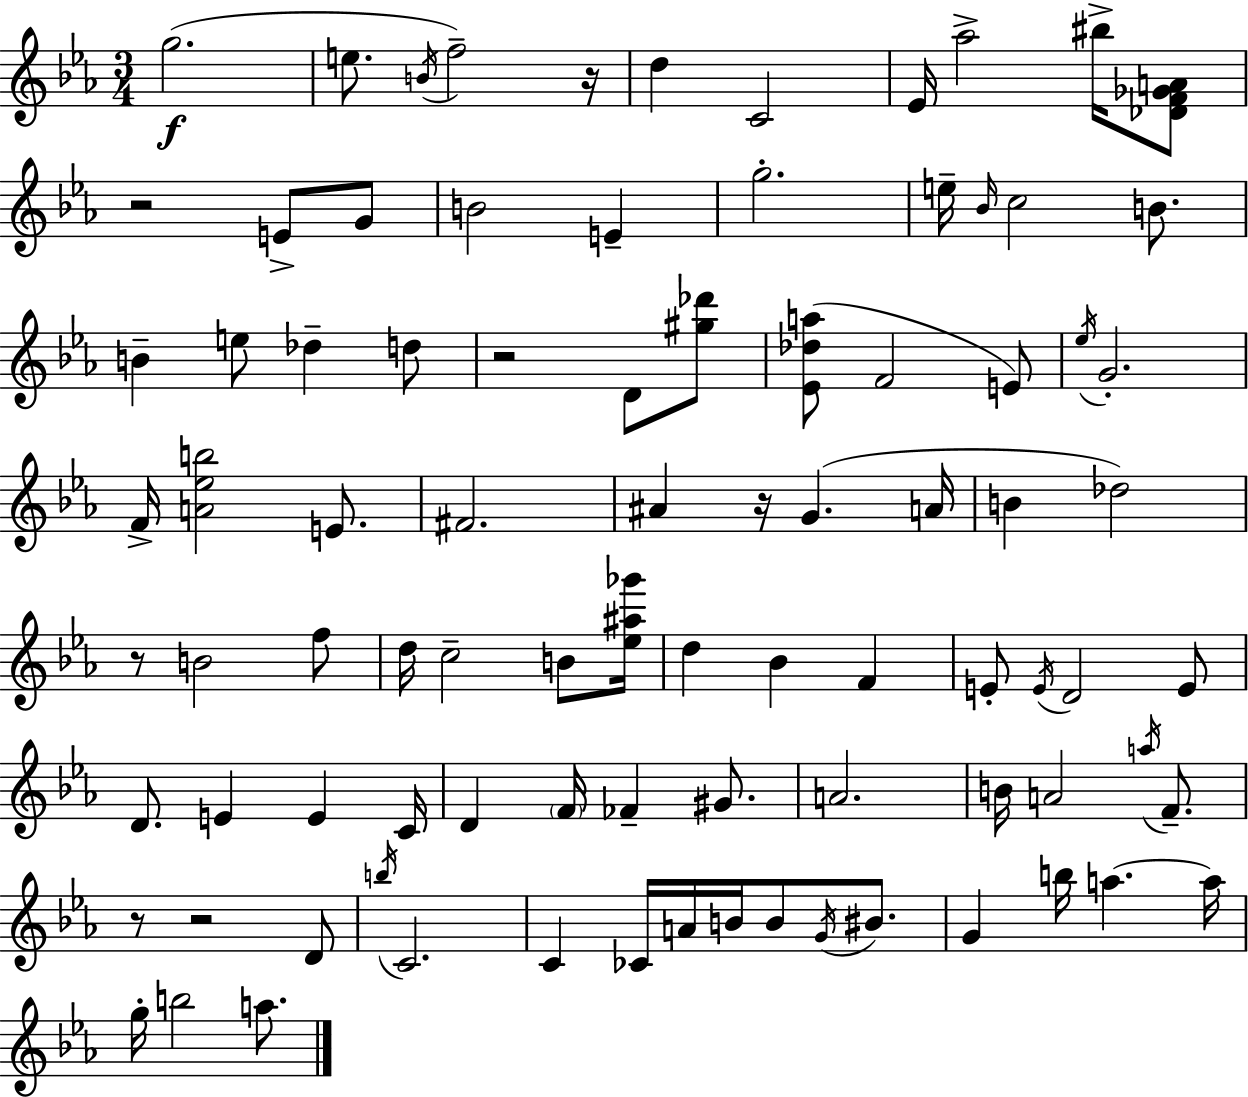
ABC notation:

X:1
T:
M:3/4
L:1/8
K:Cm
(!f!g6 | =e3/2 {/=B/2} !tenuto!f4) z/2 | d2 C4 | E/2 !accent!a4 !accent!^b/2 [_DF_G=A] |
z4 !accent!=E G | =B4 !tenuto!=E2 | .g6 | !tenuto!=e/2 {B/2} c4 =B3/2 |
!tenuto!=B2 =e !tenuto!_d2 =d | z4 D [^g_d'] | ([E_d=a] F4 =E) | {/e/2} .G6 |
!accent!F/2 [=Ae=b]4 =E3/2 | ^F6 | ^A2 z/2 (G3 =A/2 | =B2 _d4) |
z =B4 f | d/2 !tenuto!c4 =B [e^a_g']/2 | d2 B2 F2 | .=E {/=E/2} D4 =E |
D3/2 =E2 =E2 C/2 | D2 F/2 !tenuto!_F2 ^G3/2 | =A6 | =B/2 =A4 {/=a/2} !tenuto!F3/2 |
z z4 D | {/=b/2} C6 | C2 _C/2 =A/2 =B/2 =B {/G/2} ^B3/2 | G2 =b/2 =a3- =a/2 |
.g/2 =b4 =a3/2 |]